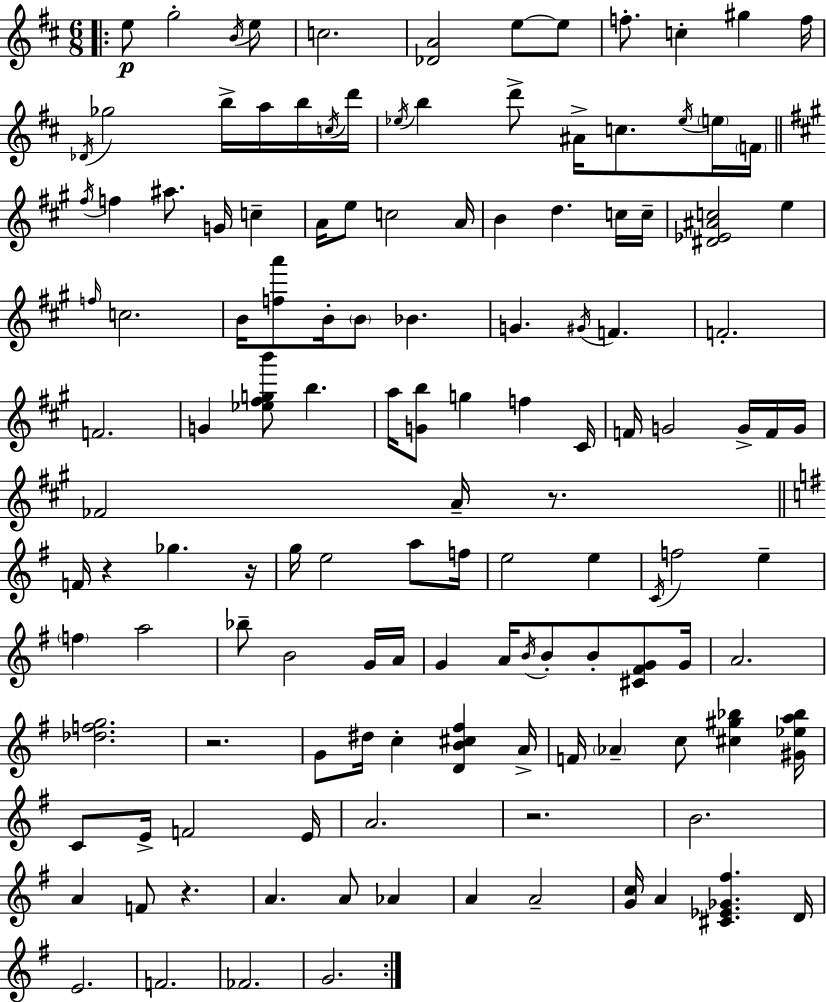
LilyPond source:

{
  \clef treble
  \numericTimeSignature
  \time 6/8
  \key d \major
  \repeat volta 2 { \bar ".|:" e''8\p g''2-. \acciaccatura { b'16 } e''8 | c''2. | <des' a'>2 e''8~ e''8 | f''8.-. c''4-. gis''4 f''16 | \break \acciaccatura { des'16 } ges''2 b''16-> a''16 b''16 \acciaccatura { c''16 } d'''16 | \acciaccatura { ees''16 } b''4 d'''8-> ais'16-> c''8. \acciaccatura { ees''16 } \parenthesize e''16 \parenthesize f'16 | \bar "||" \break \key a \major \acciaccatura { fis''16 } f''4 ais''8. g'16 c''4-- | a'16 e''8 c''2 a'16 | b'4 d''4. c''16 c''16-- | <dis' ees' ais' c''>2 e''4 | \break \grace { f''16 } c''2. | b'16 <f'' a'''>8 b'16-. \parenthesize b'8 bes'4. | g'4. \acciaccatura { gis'16 } f'4. | f'2.-. | \break f'2. | g'4 <ees'' fis'' g'' b'''>8 b''4. | a''16 <g' b''>8 g''4 f''4 cis'16 | f'16 g'2 g'16-> f'16 g'16 | \break fes'2 a'16-- r8. | \bar "||" \break \key g \major f'16 r4 ges''4. r16 | g''16 e''2 a''8 f''16 | e''2 e''4 | \acciaccatura { c'16 } f''2 e''4-- | \break \parenthesize f''4 a''2 | bes''8-- b'2 g'16 a'16 | g'4 a'16 \acciaccatura { b'16 } b'8-. b'8-. <cis' fis' g'>8 g'16 | a'2. | \break <des'' f'' g''>2. | r2. | g'8 dis''16 c''4-. <d' b' cis'' fis''>4 a'16-> | f'16 \parenthesize aes'4-- c''8 <cis'' gis'' bes''>4 <gis' ees'' a'' bes''>16 | \break c'8 e'16-> f'2 e'16 | a'2. | r2. | b'2. | \break a'4 f'8 r4. | a'4. a'8 aes'4 | a'4 a'2-- | <g' c''>16 a'4 <cis' ees' ges' fis''>4. d'16 | \break e'2. | f'2. | fes'2. | g'2. | \break }
}